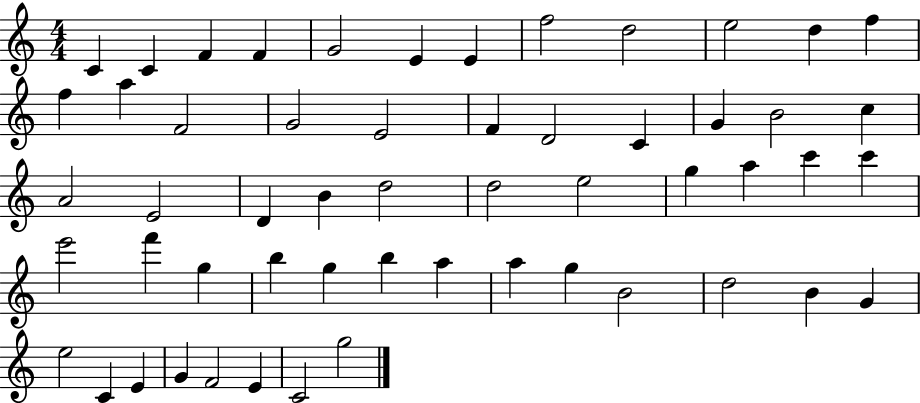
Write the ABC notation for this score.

X:1
T:
M:4/4
L:1/8
K:C
C2 C2 F2 F2 | G4 E2 E2 | f4 d4 | e4 d2 f2 |
f2 a2 F4 | G4 E4 | F2 D4 C2 | G2 B4 c2 |
A4 E4 | D2 B2 d4 | d4 e4 | g2 a2 c'2 c'2 |
e'4 f'2 g2 | b2 g2 b2 a2 | a2 g2 B4 | d4 B2 G2 |
e4 C2 E2 | G2 F4 E2 | C4 g4 |]